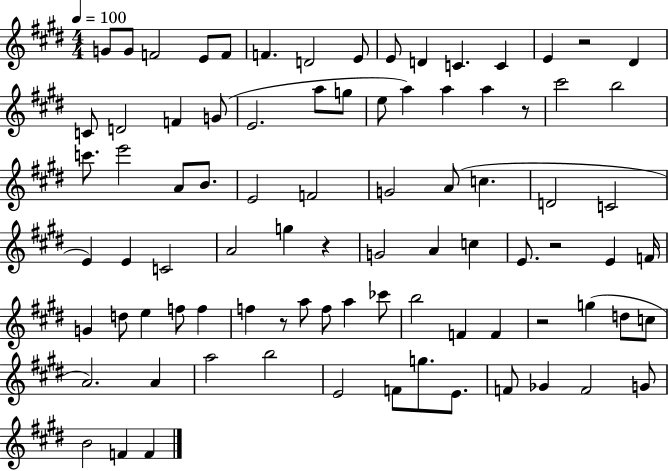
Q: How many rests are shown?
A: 6